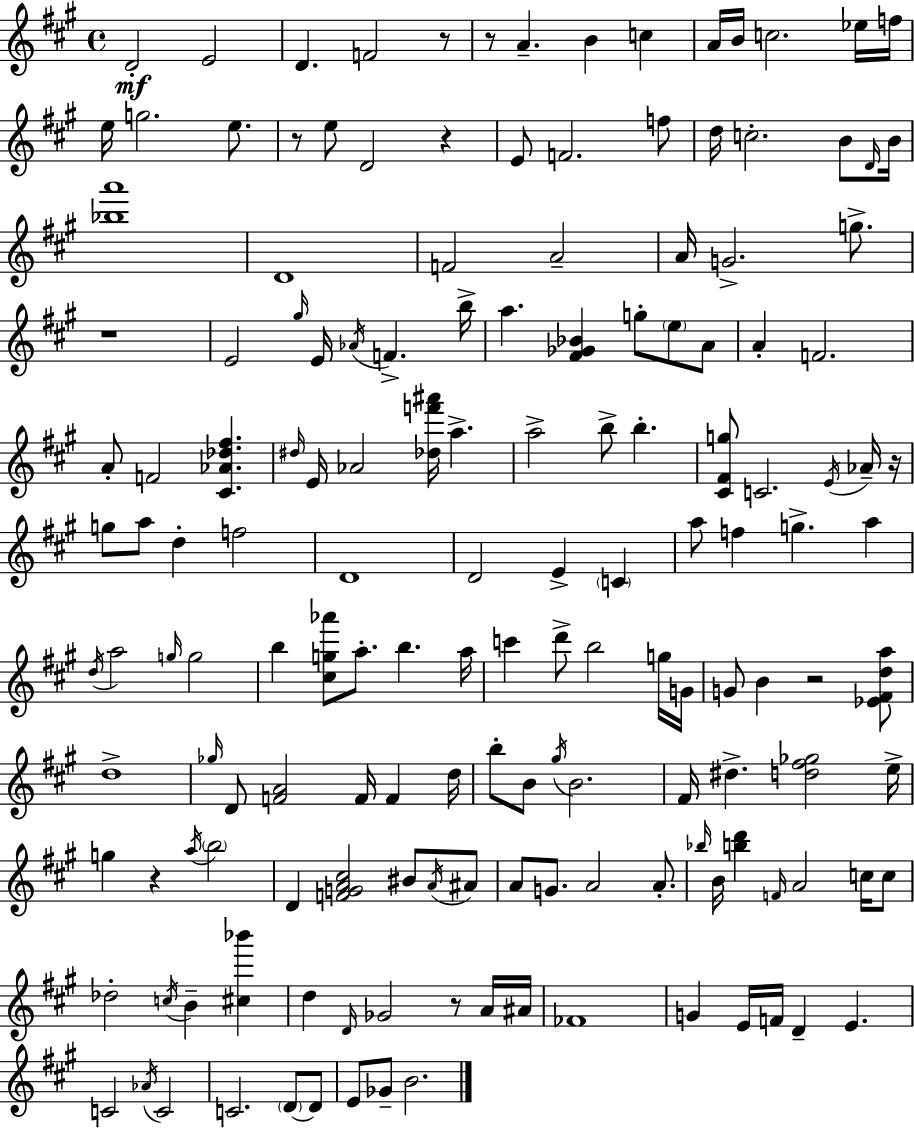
D4/h E4/h D4/q. F4/h R/e R/e A4/q. B4/q C5/q A4/s B4/s C5/h. Eb5/s F5/s E5/s G5/h. E5/e. R/e E5/e D4/h R/q E4/e F4/h. F5/e D5/s C5/h. B4/e {D4/s} B4/s [Bb5,A6]/w D4/w F4/h A4/h A4/s G4/h. G5/e. R/w E4/h {G#5/s} E4/s {Ab4/s} F4/q. B5/s A5/q. [F#4,Gb4,Bb4]/q G5/e E5/e A4/e A4/q F4/h. A4/e F4/h [C#4,Ab4,Db5,F#5]/q. {D#5/s} E4/s Ab4/h [Db5,F6,A#6]/s A5/q. A5/h B5/e B5/q. [C#4,F#4,G5]/e C4/h. {E4/s} Ab4/s R/s G5/e A5/e D5/q F5/h D4/w D4/h E4/q C4/q A5/e F5/q G5/q. A5/q {D5/s} A5/h {G5/s} G5/h B5/q [C#5,G5,Ab6]/e A5/e. B5/q. A5/s C6/q D6/e B5/h G5/s G4/s G4/e B4/q R/h [Eb4,F#4,D5,A5]/e D5/w {Gb5/s} D4/e [F4,A4]/h F4/s F4/q D5/s B5/e B4/e {G#5/s} B4/h. F#4/s D#5/q. [D5,F#5,Gb5]/h E5/s G5/q R/q {A5/s} B5/h D4/q [F4,G4,A4,C#5]/h B#4/e {A4/s} A#4/e A4/e G4/e. A4/h A4/e. {Bb5/s} B4/s [B5,D6]/q {F4/s} A4/h C5/s C5/e Db5/h {C5/s} B4/q [C#5,Bb6]/q D5/q {D4/s} Gb4/h R/e A4/s A#4/s Fb4/w G4/q E4/s F4/s D4/q E4/q. C4/h {Ab4/s} C4/h C4/h. D4/e D4/e E4/e Gb4/e B4/h.